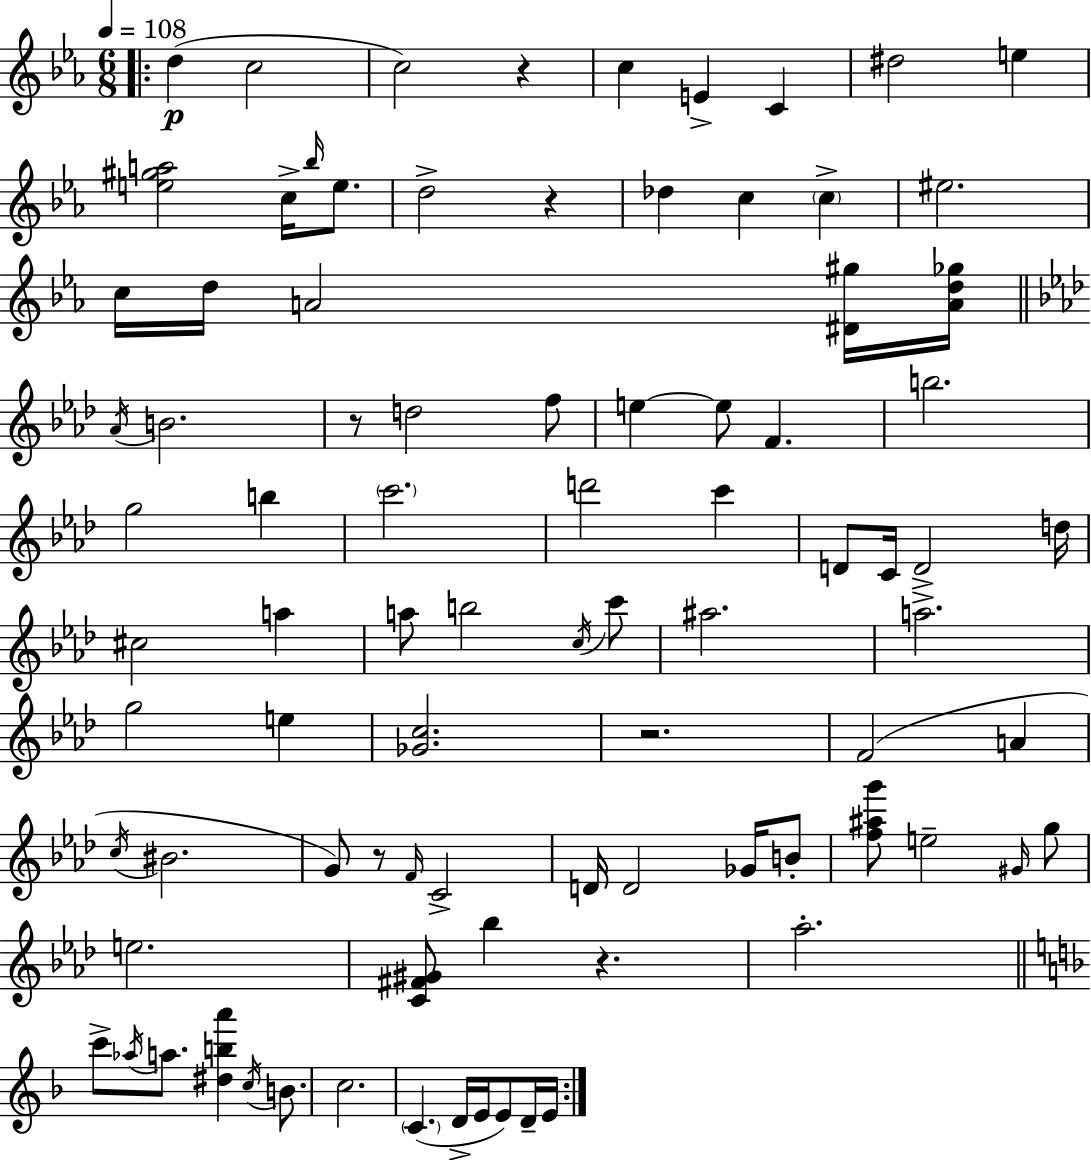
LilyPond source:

{
  \clef treble
  \numericTimeSignature
  \time 6/8
  \key ees \major
  \tempo 4 = 108
  \repeat volta 2 { \bar ".|:" d''4(\p c''2 | c''2) r4 | c''4 e'4-> c'4 | dis''2 e''4 | \break <e'' gis'' a''>2 c''16-> \grace { bes''16 } e''8. | d''2-> r4 | des''4 c''4 \parenthesize c''4-> | eis''2. | \break c''16 d''16 a'2 <dis' gis''>16 <a' d'' ges''>16 | \bar "||" \break \key aes \major \acciaccatura { aes'16 } b'2. | r8 d''2 f''8 | e''4~ e''8 f'4. | b''2. | \break g''2 b''4 | \parenthesize c'''2. | d'''2 c'''4 | d'8 c'16 d'2-> d''16 | \break cis''2 a''4 | a''8 b''2 \acciaccatura { c''16 } c'''8 | ais''2. | a''2.-> | \break g''2 e''4 | <ges' c''>2. | r2. | f'2( a'4 | \break \acciaccatura { c''16 } bis'2. | g'8) r8 \grace { f'16 } c'2-> | d'16 d'2 ges'16 b'8-. | <f'' ais'' g'''>8 e''2-- \grace { gis'16 } g''8 | \break e''2. | <c' fis' gis'>8 bes''4 r4. | aes''2.-. | \bar "||" \break \key d \minor c'''8-> \acciaccatura { aes''16 } a''8. <dis'' b'' a'''>4 \acciaccatura { c''16 } b'8. | c''2. | \parenthesize c'4.( d'16-> e'16 e'8) d'16-- e'16 | }
}